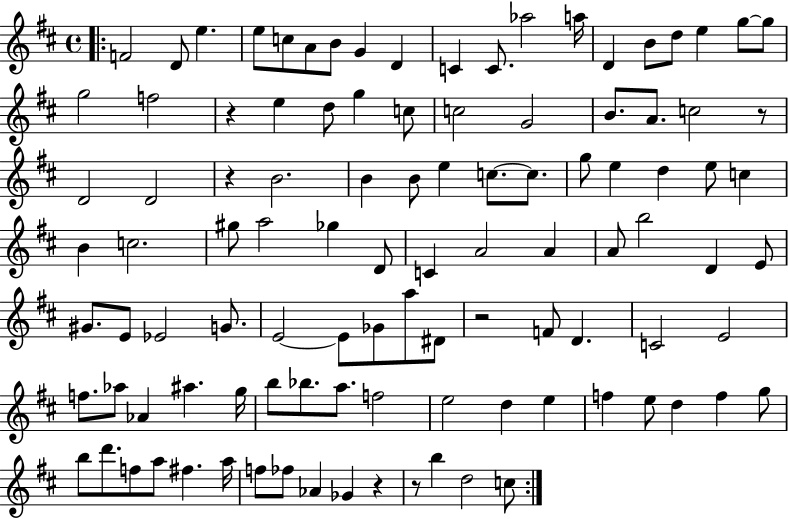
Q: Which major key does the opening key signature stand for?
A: D major